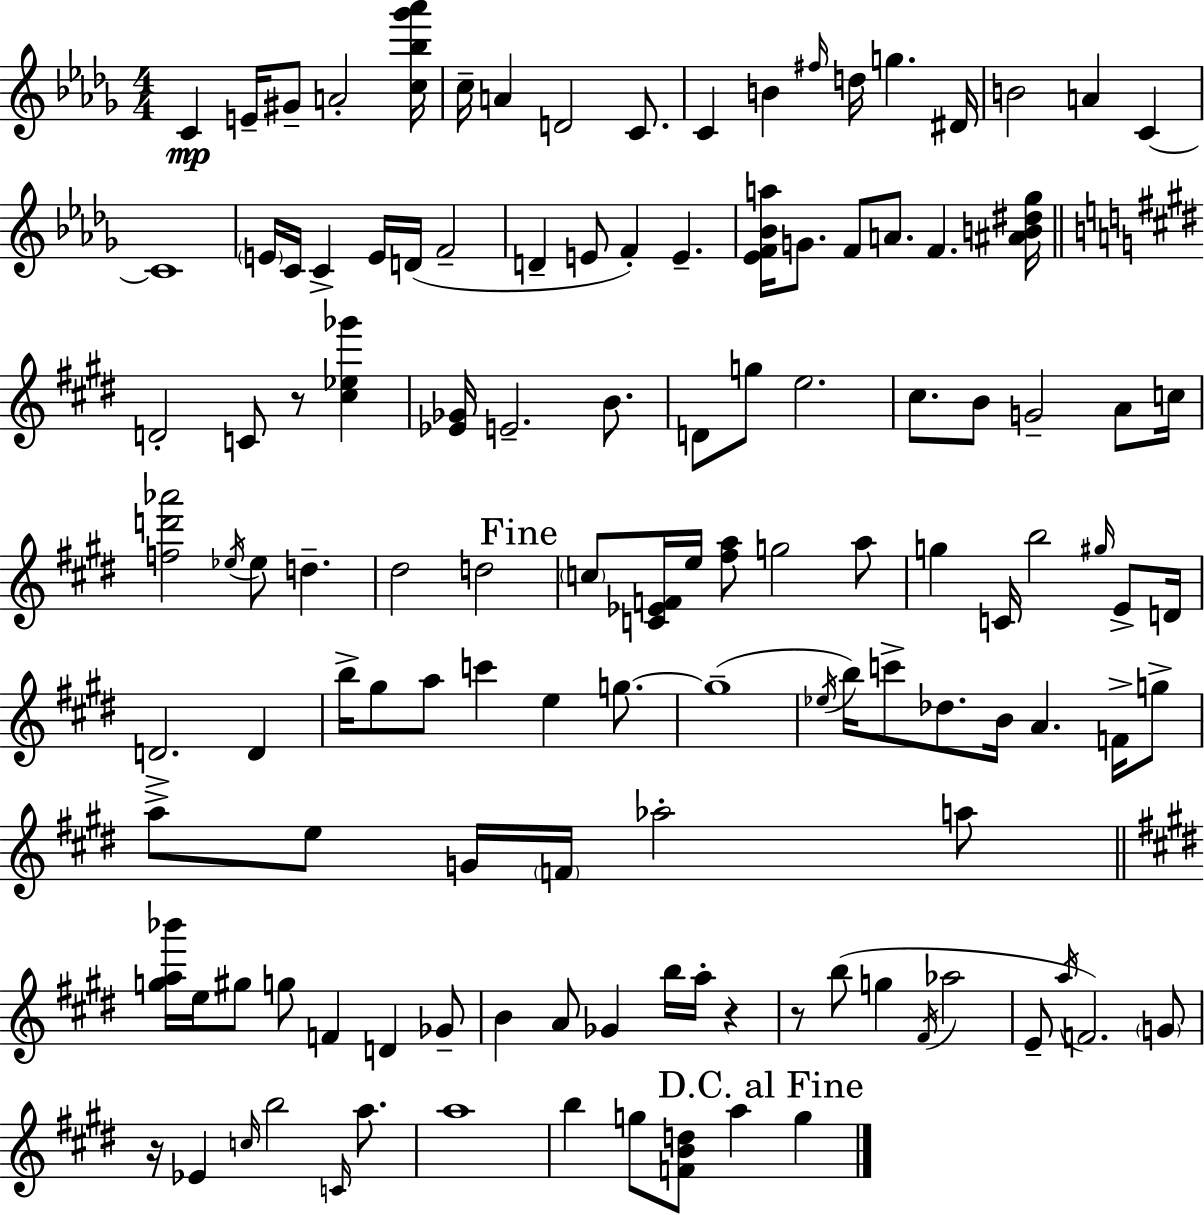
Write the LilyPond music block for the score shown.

{
  \clef treble
  \numericTimeSignature
  \time 4/4
  \key bes \minor
  c'4\mp e'16-- gis'8-- a'2-. <c'' bes'' ges''' aes'''>16 | c''16-- a'4 d'2 c'8. | c'4 b'4 \grace { fis''16 } d''16 g''4. dis'16 | b'2 a'4 c'4~ | \break c'1 | \parenthesize e'16 c'16 c'4-> e'16 d'16( f'2-- | d'4-- e'8 f'4-.) e'4.-- | <ees' f' bes' a''>16 g'8. f'8 a'8. f'4. <ais' b' dis'' ges''>16 | \break \bar "||" \break \key e \major d'2-. c'8 r8 <cis'' ees'' ges'''>4 | <ees' ges'>16 e'2.-- b'8. | d'8 g''8 e''2. | cis''8. b'8 g'2-- a'8 c''16 | \break <f'' d''' aes'''>2 \acciaccatura { ees''16 } ees''8 d''4.-- | dis''2 d''2 | \once \override Score.RehearsalMark.break-visibility = #begin-of-line-invisible \once \override Score.RehearsalMark.self-alignment-X = #RIGHT \mark "Fine" \parenthesize c''8 <c' ees' f'>16 e''16 <fis'' a''>8 g''2 a''8 | g''4 c'16 b''2 \grace { gis''16 } e'8-> d'16 | \break d'2.-> d'4 | b''16-> gis''8 a''8 c'''4 e''4 g''8.~ | g''1--( | \acciaccatura { ees''16 } b''16) c'''8-> des''8. b'16 a'4. f'16-> g''8-> | \break a''8-> e''8 g'16 \parenthesize f'16 aes''2-. a''8 | \bar "||" \break \key e \major <g'' a'' bes'''>16 e''16 gis''8 g''8 f'4 d'4 ges'8-- | b'4 a'8 ges'4 b''16 a''16-. r4 | r8 b''8( g''4 \acciaccatura { fis'16 } aes''2 | e'8-- \acciaccatura { a''16 }) f'2. \parenthesize g'8 | \break r16 ees'4 \grace { c''16 } b''2 \grace { c'16 } a''8. | a''1 | b''4 g''8 <f' b' d''>8 a''4 g''4 | \once \override Score.RehearsalMark.break-visibility = #begin-of-line-invisible \once \override Score.RehearsalMark.self-alignment-X = #RIGHT \mark "D.C. al Fine" \bar "|."
}